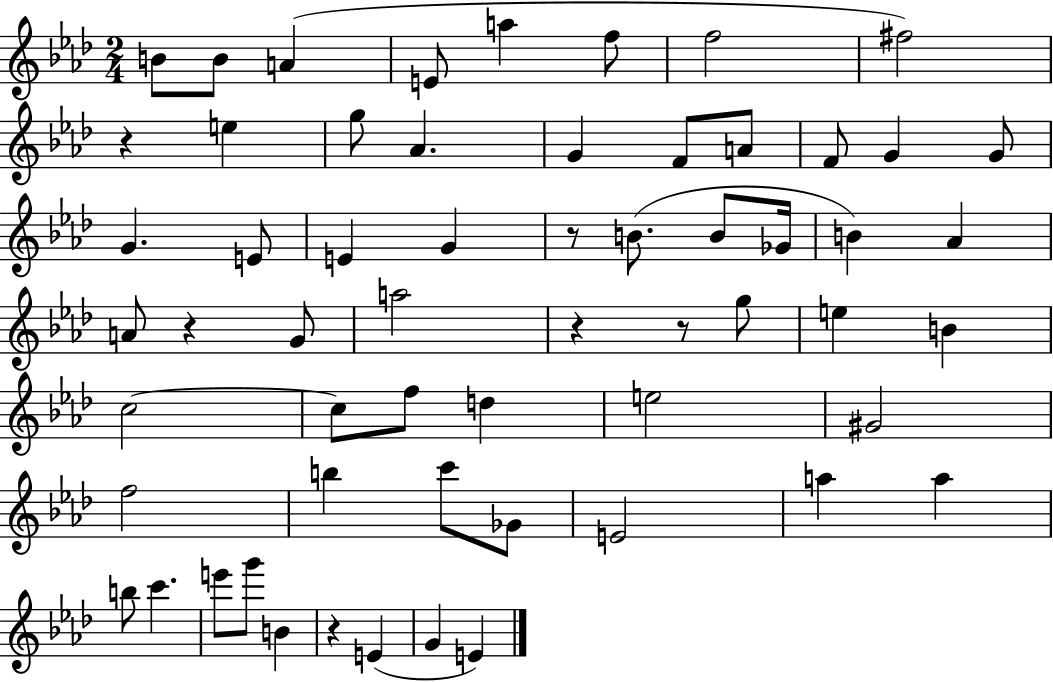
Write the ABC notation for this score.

X:1
T:
M:2/4
L:1/8
K:Ab
=B =B (=A2 | =E =a2 f | f4 | ^f4) |
z2 =e2 | g A3 | G2 F =A | F G2 G |
G3 =E | =E2 G2 | z (=B3/2 =B _G/2 | =B2) A2 |
=A z2 G | =a4 | z2 z g | =e2 =B2 |
c4- | c f =d2 | =e4 | ^G4 |
f4 | =b2 c' _G | =E4 | =a2 =a2 |
=b c'3 | =e' g' =B2 | z2 (=E2 | G2 =E2) |]